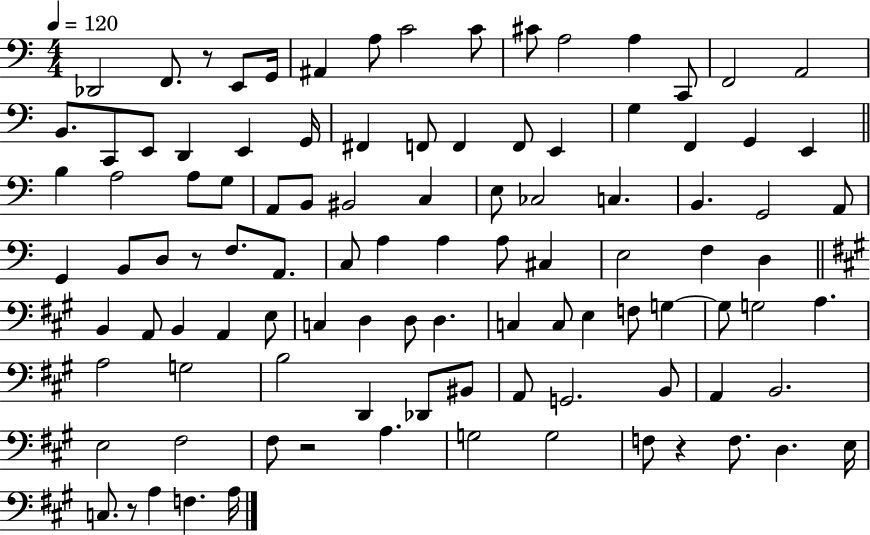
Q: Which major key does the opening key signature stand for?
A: C major